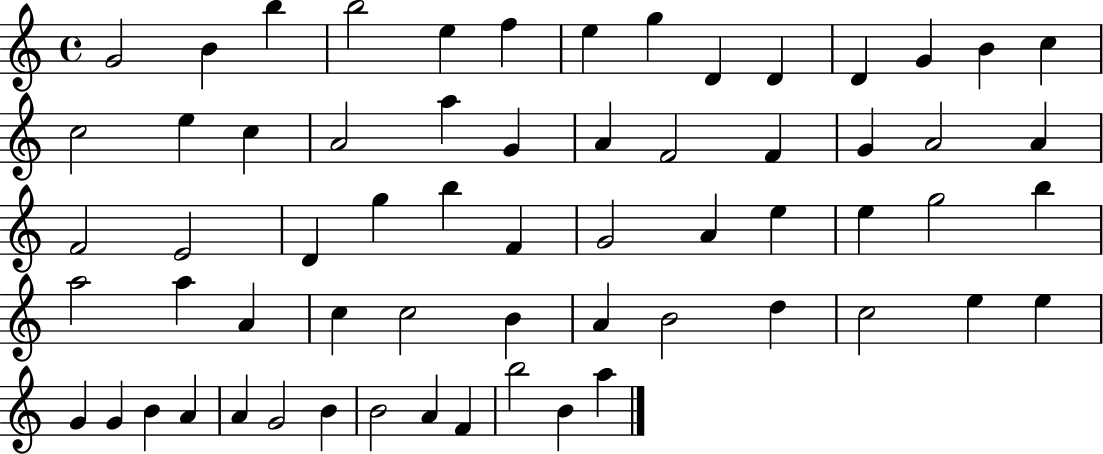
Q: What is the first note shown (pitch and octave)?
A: G4